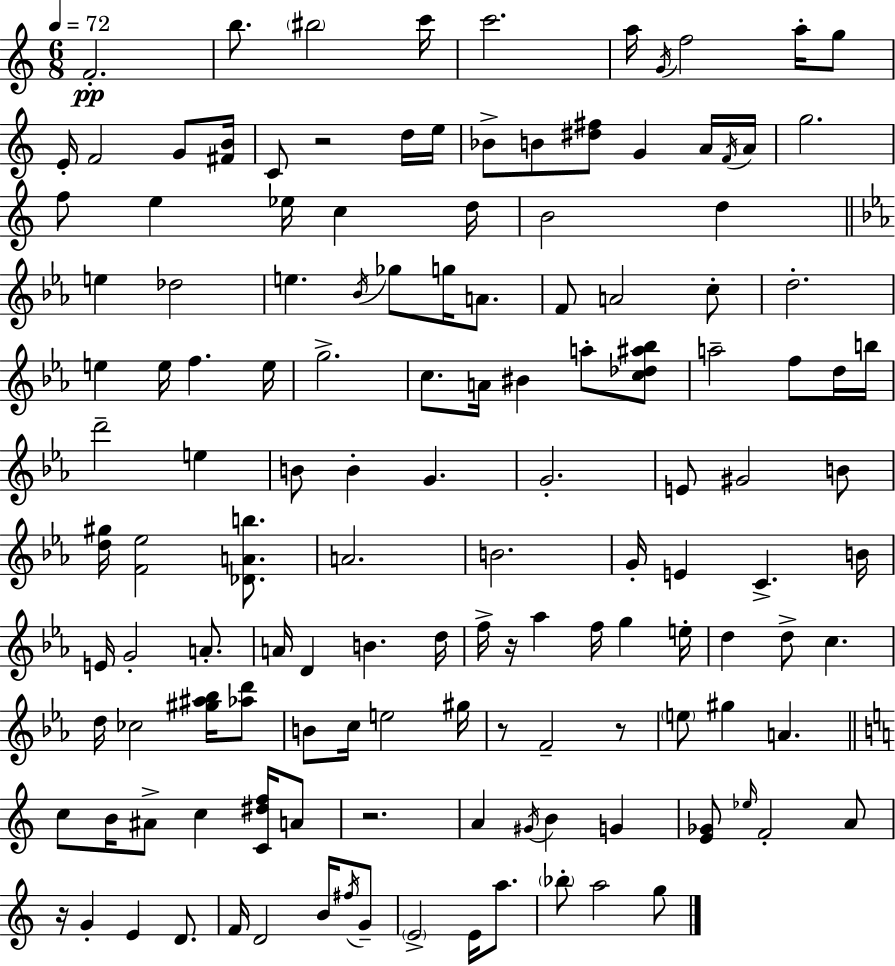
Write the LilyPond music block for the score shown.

{
  \clef treble
  \numericTimeSignature
  \time 6/8
  \key c \major
  \tempo 4 = 72
  f'2.-.\pp | b''8. \parenthesize bis''2 c'''16 | c'''2. | a''16 \acciaccatura { g'16 } f''2 a''16-. g''8 | \break e'16-. f'2 g'8 <fis' b'>16 | c'8 r2 d''16 e''16 | bes'8-> b'8 <dis'' fis''>8 g'4 a'16 \acciaccatura { f'16 } a'16 | g''2. | \break f''8 e''4 ees''16 c''4 d''16 | b'2 d''4 | \bar "||" \break \key c \minor e''4 des''2 | e''4. \acciaccatura { bes'16 } ges''8 g''16 a'8. | f'8 a'2 c''8-. | d''2.-. | \break e''4 e''16 f''4. e''16 | g''2.-> | c''8. a'16 bis'4 a''8-. <c'' des'' ais'' bes''>8 | a''2-- f''8 d''16 b''16 | \break d'''2-- e''4 | b'8 b'4-. g'4. | g'2.-. | e'8 gis'2 b'8 | \break <d'' gis''>16 <f' ees''>2 <des' a' b''>8. | a'2. | b'2. | g'16-. e'4 c'4.-> b'16 | \break e'16 g'2-. a'8.-. | a'16 d'4 b'4. d''16 | f''16-> r16 aes''4 f''16 g''4 e''16-. | d''4 d''8-> c''4. | \break d''16 ces''2 <gis'' ais'' bes''>16 <aes'' d'''>8 | b'8 c''16 e''2 gis''16 | r8 f'2-- r8 | \parenthesize e''8 gis''4 a'4. | \break \bar "||" \break \key a \minor c''8 b'16 ais'8-> c''4 <c' dis'' f''>16 a'8 | r2. | a'4 \acciaccatura { gis'16 } b'4 g'4 | <e' ges'>8 \grace { ees''16 } f'2-. a'8 | \break r16 g'4-. e'4 d'8. | f'16 d'2 b'16 \acciaccatura { fis''16 } g'8-- | \parenthesize e'2-> e'16 a''8. | \parenthesize bes''8-. a''2 g''8 | \break \bar "|."
}